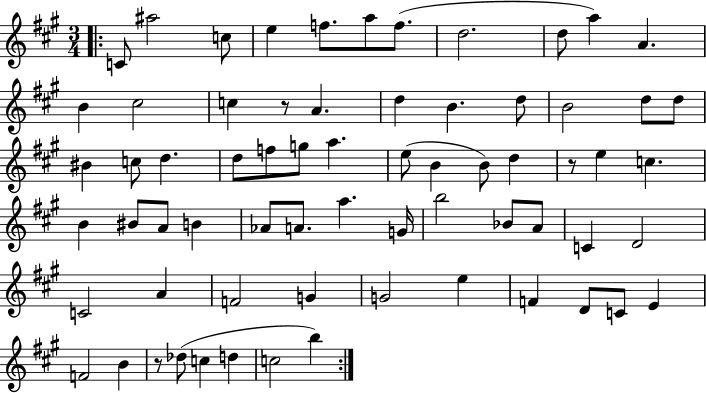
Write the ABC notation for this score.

X:1
T:
M:3/4
L:1/8
K:A
|: =C ^a4 =c | e2 =f3/2 a (=f3/2 | d6 | d a2) A3 |
B2 c4 | =c2 z A3 | d2 B3 d | B4 d d |
^B2 =c d3 | d =f =g a3 | (e B2 B) d2 | z e2 =c3 |
B2 ^B A =B2 | _A =A3/2 =a3 =G/2 | b4 _B A | =C2 D4 |
=C4 A2 | =F4 =G2 | =G4 e2 | =F2 D =C E2 |
=F4 B2 | z (_d =c2 =d2 | =c4 b2) :|